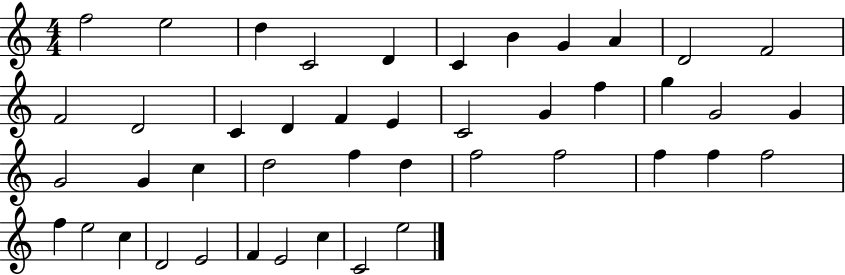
F5/h E5/h D5/q C4/h D4/q C4/q B4/q G4/q A4/q D4/h F4/h F4/h D4/h C4/q D4/q F4/q E4/q C4/h G4/q F5/q G5/q G4/h G4/q G4/h G4/q C5/q D5/h F5/q D5/q F5/h F5/h F5/q F5/q F5/h F5/q E5/h C5/q D4/h E4/h F4/q E4/h C5/q C4/h E5/h